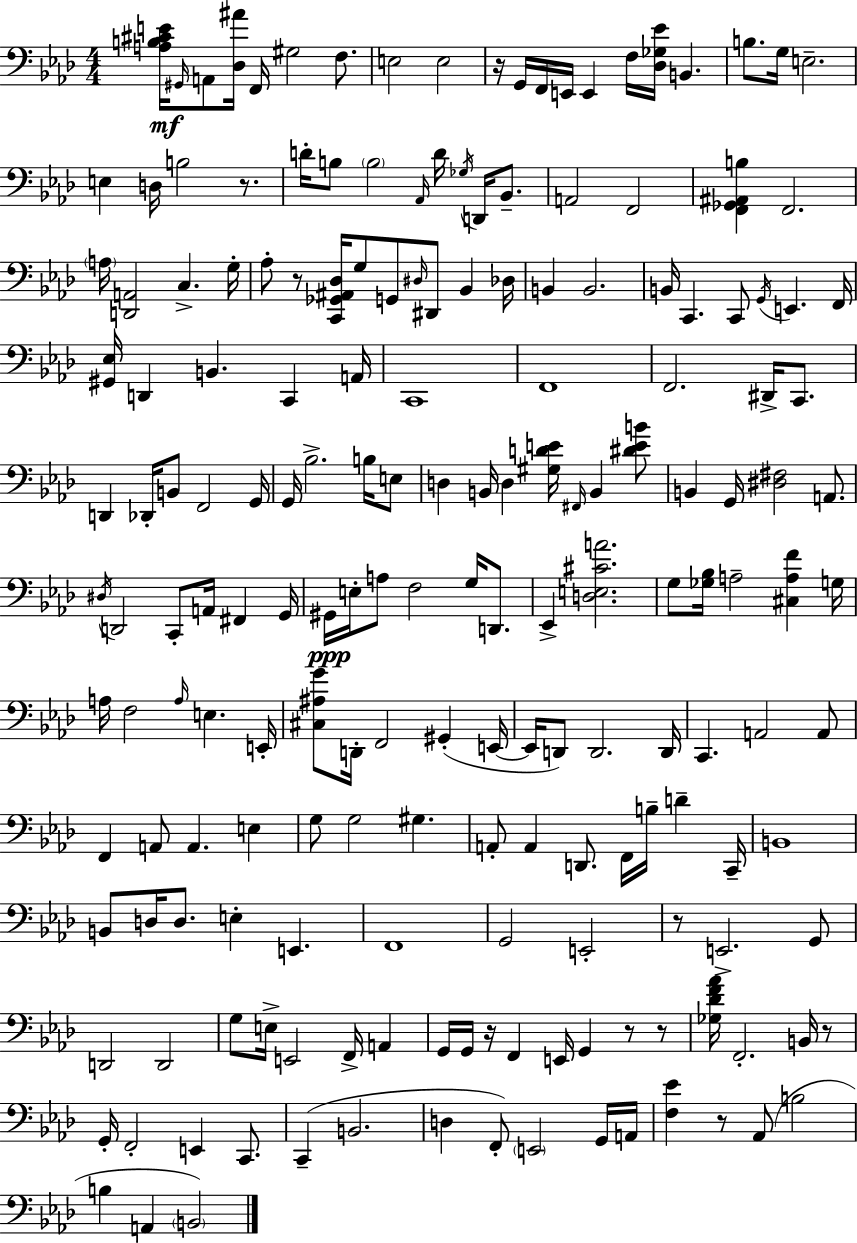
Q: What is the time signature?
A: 4/4